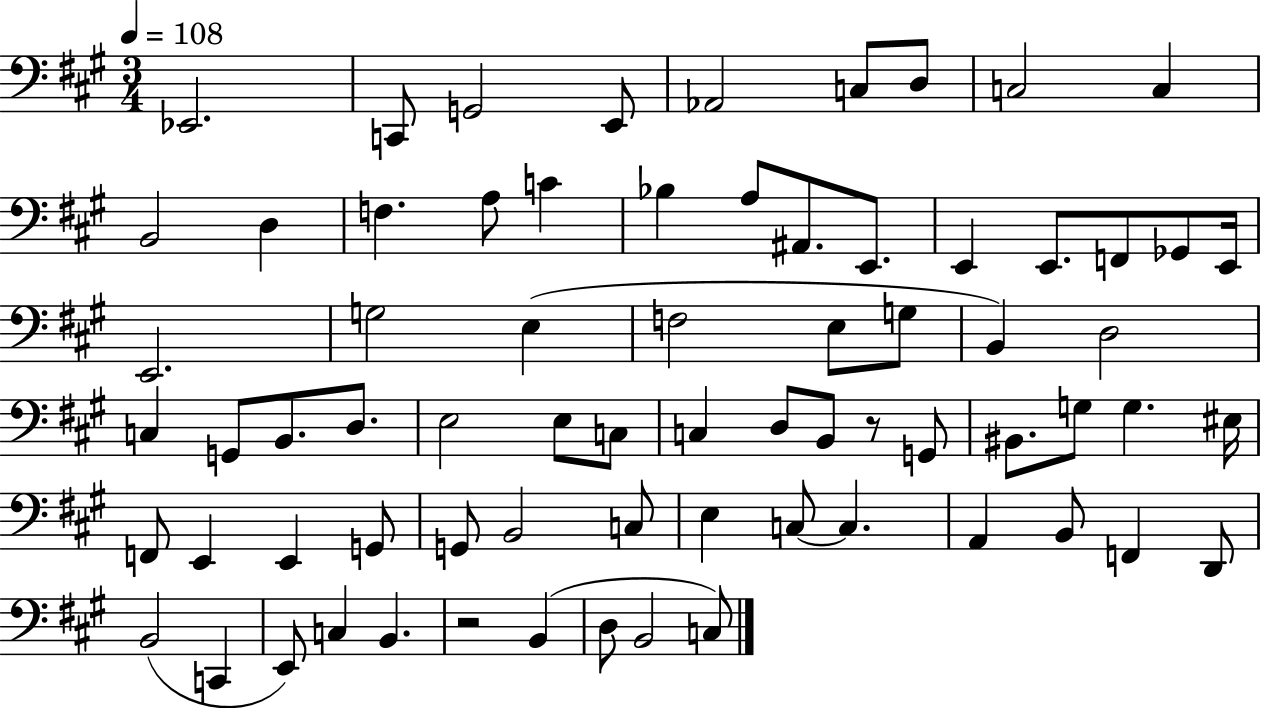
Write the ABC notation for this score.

X:1
T:
M:3/4
L:1/8
Q:1/4=108
K:A clef=bass
_E,,6 | =C,, =G,,4 E,, | _A,,4 =C, D, | =C,4 =C,2 |
B,,4 D,2 | =F,3 A, =C2 | _B,2 A, ^A,,3/2 E,,3/2 | E,,2 E,,3/2 =F,, _G,, E,,/2 |
E,,6 | =G,4 (E,2 | =F,4 E, =G, | B,,2) D,4 |
=C,2 =G,, B,,3/2 D,3/2 | E,4 E, =C, | =C,2 D, B,, z =G,, | ^B,,3/2 =G, =G,3 ^E,/2 |
=F,, E,,2 E,,2 =G,, | =G,, B,,4 =C, | E,2 =C,- =C,3 | A,,2 B,, =F,,2 D,, |
(B,,4 =C,,2 | E,,) =C,2 B,,3 | z4 (B,,2 | D, B,,4 =C,) |]